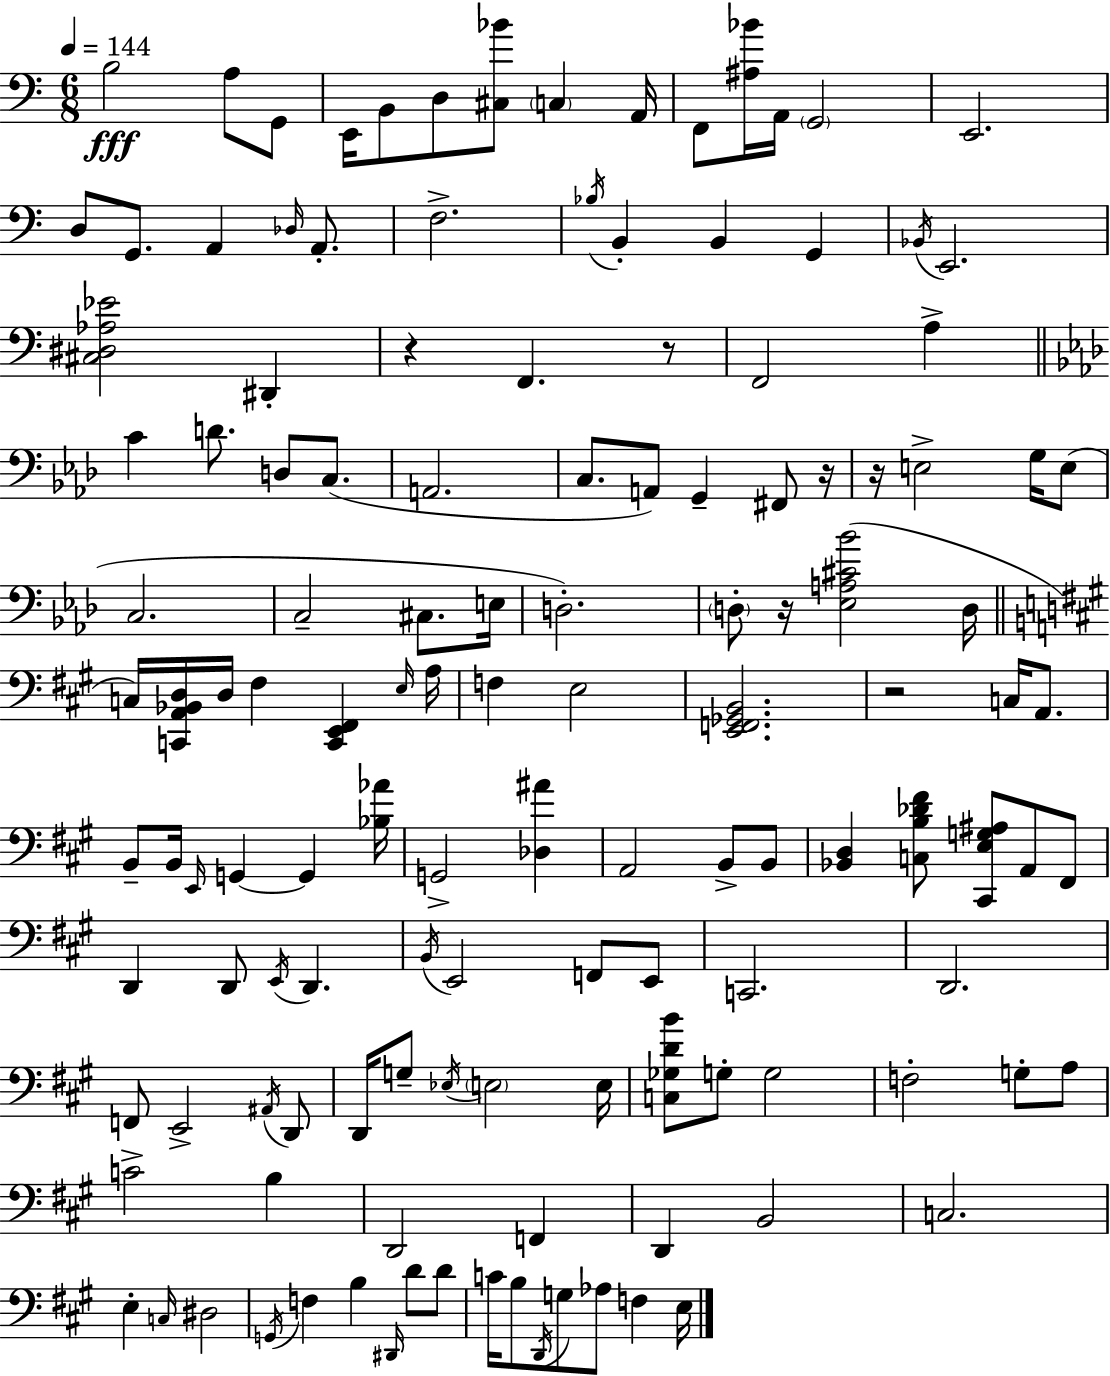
B3/h A3/e G2/e E2/s B2/e D3/e [C#3,Bb4]/e C3/q A2/s F2/e [A#3,Bb4]/s A2/s G2/h E2/h. D3/e G2/e. A2/q {Db3/s} A2/e. F3/h. {Bb3/s} B2/q B2/q G2/q {Bb2/s} E2/h. [C#3,D#3,Ab3,Eb4]/h D#2/q R/q F2/q. R/e F2/h A3/q C4/q D4/e. D3/e C3/e. A2/h. C3/e. A2/e G2/q F#2/e R/s R/s E3/h G3/s E3/e C3/h. C3/h C#3/e. E3/s D3/h. D3/e R/s [Eb3,A3,C#4,Bb4]/h D3/s C3/s [C2,A2,Bb2,D3]/s D3/s F#3/q [C2,E2,F#2]/q {E3/s} A3/s F3/q E3/h [E2,F2,Gb2,B2]/h. R/h C3/s A2/e. B2/e B2/s {E2/s} G2/q G2/q [Bb3,Ab4]/s G2/h [Db3,A#4]/q A2/h B2/e B2/e [Bb2,D3]/q [C3,B3,Db4,F#4]/e [C#2,E3,G3,A#3]/e A2/e F#2/e D2/q D2/e {E2/s} D2/q. {B2/s} E2/h F2/e E2/e C2/h. D2/h. F2/e E2/h {A#2/s} D2/e D2/s G3/e {Eb3/s} E3/h E3/s [C3,Gb3,D4,B4]/e G3/e G3/h F3/h G3/e A3/e C4/h B3/q D2/h F2/q D2/q B2/h C3/h. E3/q {C3/s} D#3/h {G2/s} F3/q B3/q {D#2/s} D4/e D4/e C4/s B3/e {D2/s} G3/e Ab3/e F3/q E3/s